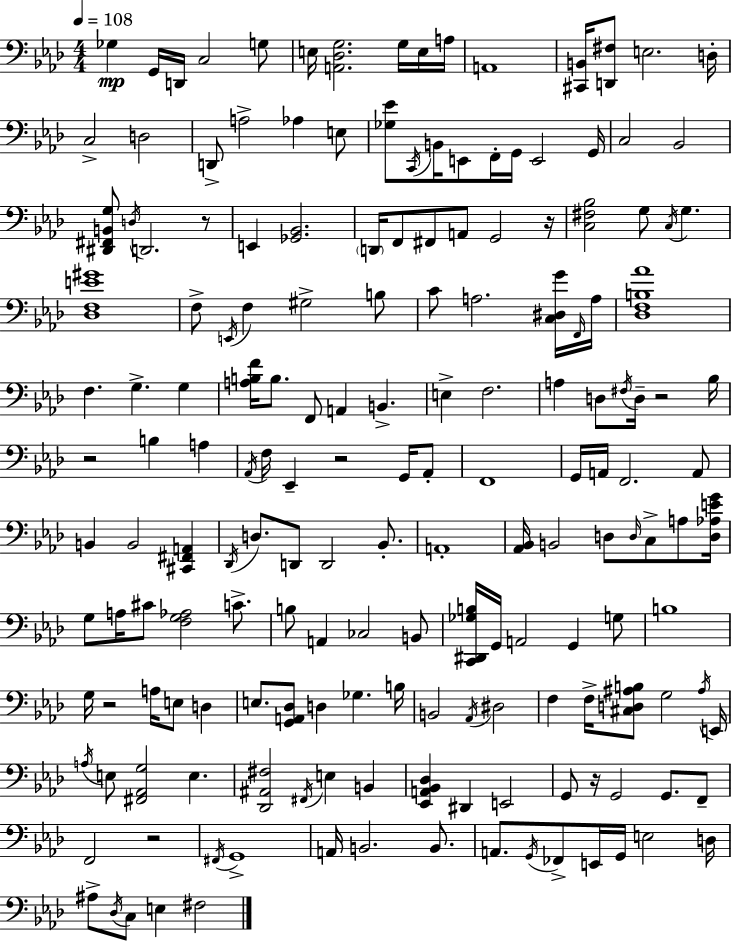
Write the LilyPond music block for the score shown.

{
  \clef bass
  \numericTimeSignature
  \time 4/4
  \key f \minor
  \tempo 4 = 108
  ges4\mp g,16 d,16 c2 g8 | e16 <a, des g>2. g16 e16 a16 | a,1 | <cis, b,>16 <d, fis>8 e2. d16-. | \break c2-> d2 | d,8-> a2-> aes4 e8 | <ges ees'>8 \acciaccatura { c,16 } b,16 e,8 f,16-. g,16 e,2 g,16 | c2 bes,2 | \break <dis, fis, b, g>8 \acciaccatura { d16 } d,2. r8 | e,4 <ges, bes,>2. | \parenthesize d,16 f,8 fis,8 a,8 g,2 r16 | <c fis bes>2 g8 \acciaccatura { c16 } g4. | \break <des f e' gis'>1 | f8-> \acciaccatura { e,16 } f4 gis2-> b8 | c'8 a2. <c dis g'>16 \grace { f,16 } a16 | <des f b aes'>1 | \break f4. g4.-> g4 | <a b f'>16 b8. f,8 a,4 b,4.-> | e4-> f2. | a4 d8 \acciaccatura { fis16 } d16-- r2 bes16 | \break r2 b4 a4 | \acciaccatura { aes,16 } f16 ees,4-- r2 g,16 aes,8-. | f,1 | g,16 a,16 f,2. a,8 | \break b,4 b,2 <cis, fis, a,>4 | \acciaccatura { des,16 } d8. d,8 d,2 bes,8.-. | a,1-. | <aes, bes,>16 b,2 d8 \grace { d16 } c8-> a8 <d aes e' g'>16 | \break g8 a16 cis'8 <f g aes>2 c'8.-> | b8 a,4 ces2 b,8 | <c, dis, ges b>16 g,16 a,2 g,4 g8 | b1 | \break g16 r2 a16 e8 d4 | e8. <g, a, des>8 d4 ges4. b16 | b,2 \acciaccatura { aes,16 } dis2 | f4 f16-> <cis d ais b>8 g2 \acciaccatura { ais16 } e,16 | \break \acciaccatura { a16 } e8 <fis, aes, g>2 e4. | <des, ais, fis>2 \acciaccatura { fis,16 } e4 b,4 | <ees, a, bes, des>4 dis,4 e,2 | g,8 r16 g,2 g,8. f,8-- | \break f,2 r2 | \acciaccatura { fis,16 } g,1-> | a,16 b,2. b,8. | a,8. \acciaccatura { g,16 } fes,8-> e,16 g,16 e2 d16 | \break ais8-> \acciaccatura { des16 } c8 e4 fis2 | \bar "|."
}